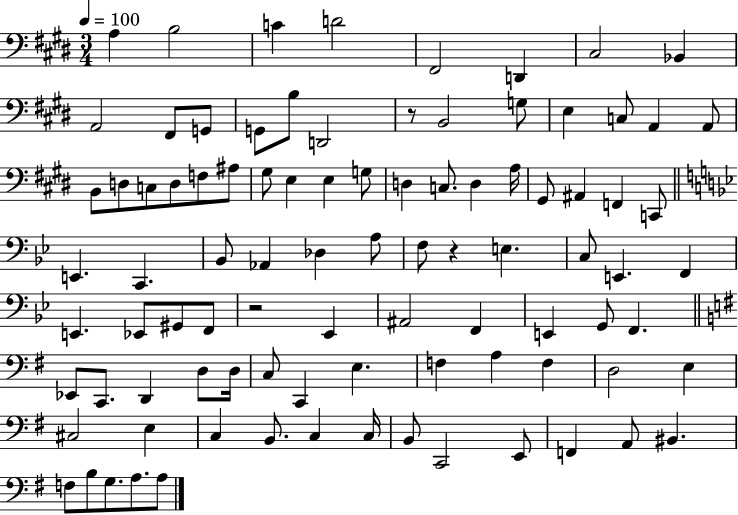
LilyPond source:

{
  \clef bass
  \numericTimeSignature
  \time 3/4
  \key e \major
  \tempo 4 = 100
  a4 b2 | c'4 d'2 | fis,2 d,4 | cis2 bes,4 | \break a,2 fis,8 g,8 | g,8 b8 d,2 | r8 b,2 g8 | e4 c8 a,4 a,8 | \break b,8 d8 c8 d8 f8 ais8 | gis8 e4 e4 g8 | d4 c8. d4 a16 | gis,8 ais,4 f,4 c,8 | \break \bar "||" \break \key bes \major e,4. c,4. | bes,8 aes,4 des4 a8 | f8 r4 e4. | c8 e,4. f,4 | \break e,4. ees,8 gis,8 f,8 | r2 ees,4 | ais,2 f,4 | e,4 g,8 f,4. | \break \bar "||" \break \key g \major ees,8 c,8. d,4 d8 d16 | c8 c,4 e4. | f4 a4 f4 | d2 e4 | \break cis2 e4 | c4 b,8. c4 c16 | b,8 c,2 e,8 | f,4 a,8 bis,4. | \break f8 b8 g8. a8. a8 | \bar "|."
}